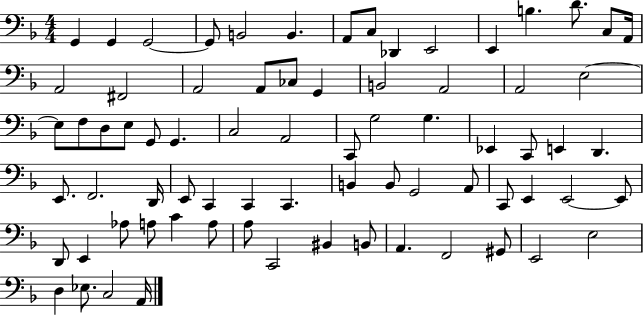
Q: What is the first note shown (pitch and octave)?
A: G2